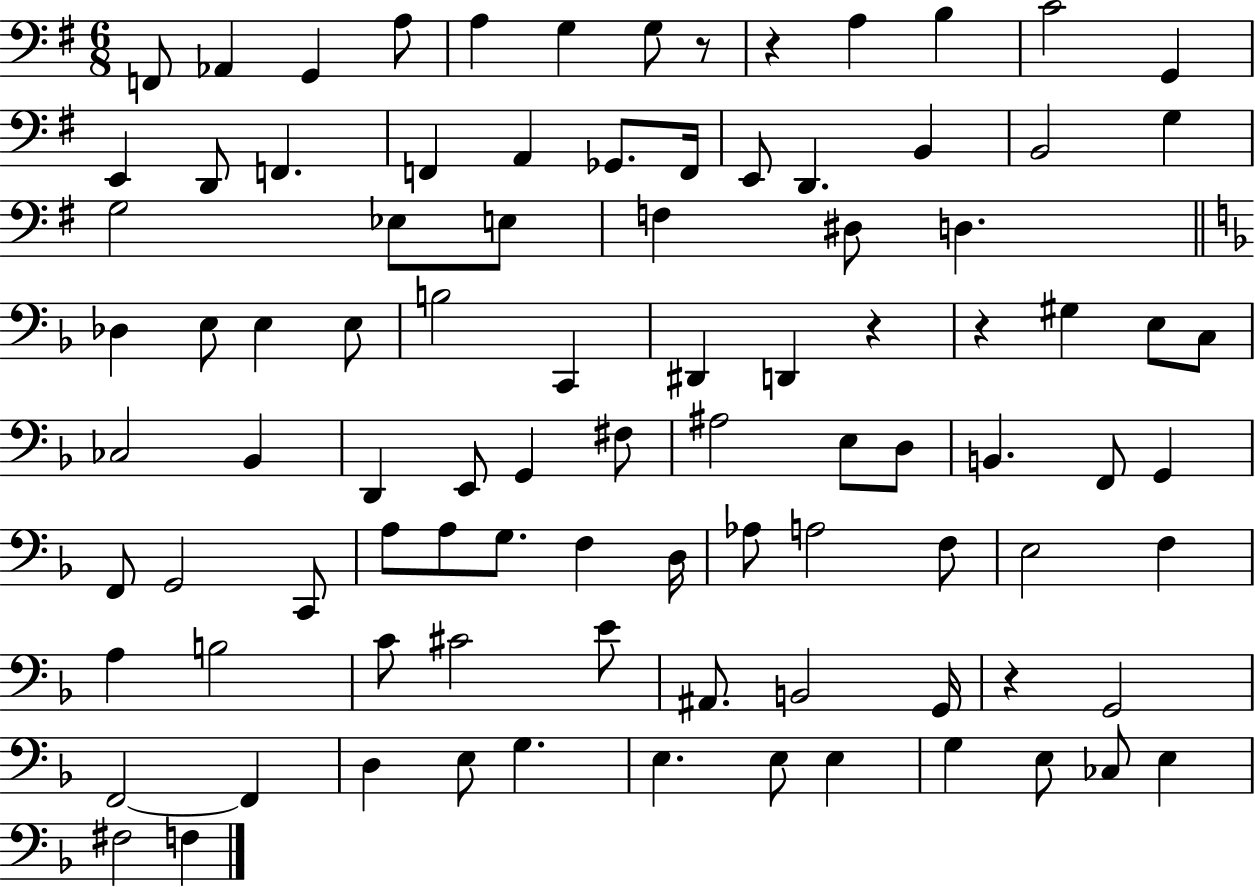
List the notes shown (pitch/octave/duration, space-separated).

F2/e Ab2/q G2/q A3/e A3/q G3/q G3/e R/e R/q A3/q B3/q C4/h G2/q E2/q D2/e F2/q. F2/q A2/q Gb2/e. F2/s E2/e D2/q. B2/q B2/h G3/q G3/h Eb3/e E3/e F3/q D#3/e D3/q. Db3/q E3/e E3/q E3/e B3/h C2/q D#2/q D2/q R/q R/q G#3/q E3/e C3/e Cb3/h Bb2/q D2/q E2/e G2/q F#3/e A#3/h E3/e D3/e B2/q. F2/e G2/q F2/e G2/h C2/e A3/e A3/e G3/e. F3/q D3/s Ab3/e A3/h F3/e E3/h F3/q A3/q B3/h C4/e C#4/h E4/e A#2/e. B2/h G2/s R/q G2/h F2/h F2/q D3/q E3/e G3/q. E3/q. E3/e E3/q G3/q E3/e Cb3/e E3/q F#3/h F3/q